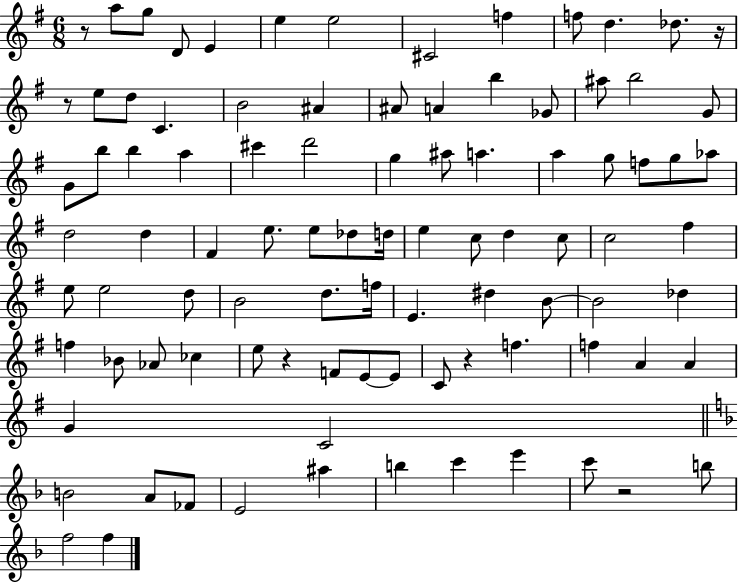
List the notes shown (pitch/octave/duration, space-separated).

R/e A5/e G5/e D4/e E4/q E5/q E5/h C#4/h F5/q F5/e D5/q. Db5/e. R/s R/e E5/e D5/e C4/q. B4/h A#4/q A#4/e A4/q B5/q Gb4/e A#5/e B5/h G4/e G4/e B5/e B5/q A5/q C#6/q D6/h G5/q A#5/e A5/q. A5/q G5/e F5/e G5/e Ab5/e D5/h D5/q F#4/q E5/e. E5/e Db5/e D5/s E5/q C5/e D5/q C5/e C5/h F#5/q E5/e E5/h D5/e B4/h D5/e. F5/s E4/q. D#5/q B4/e B4/h Db5/q F5/q Bb4/e Ab4/e Cb5/q E5/e R/q F4/e E4/e E4/e C4/e R/q F5/q. F5/q A4/q A4/q G4/q C4/h B4/h A4/e Fb4/e E4/h A#5/q B5/q C6/q E6/q C6/e R/h B5/e F5/h F5/q